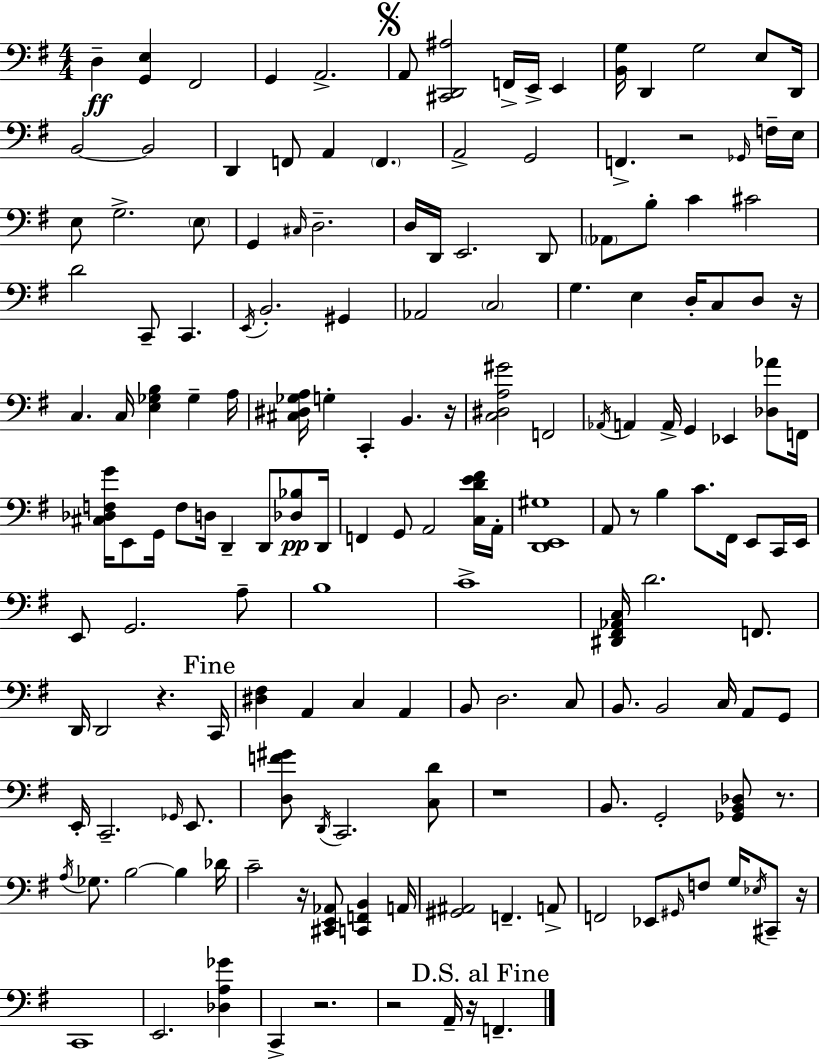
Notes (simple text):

D3/q [G2,E3]/q F#2/h G2/q A2/h. A2/e [C#2,D2,A#3]/h F2/s E2/s E2/q [B2,G3]/s D2/q G3/h E3/e D2/s B2/h B2/h D2/q F2/e A2/q F2/q. A2/h G2/h F2/q. R/h {Gb2/s} F3/s E3/s E3/e G3/h. E3/e G2/q {C#3/s} D3/h. D3/s D2/s E2/h. D2/e Ab2/e B3/e C4/q C#4/h D4/h C2/e C2/q. {E2/s} B2/h. G#2/q Ab2/h C3/h G3/q. E3/q D3/s C3/e D3/e R/s C3/q. C3/s [E3,Gb3,B3]/q Gb3/q A3/s [C#3,D#3,Gb3,A3]/s G3/q C2/q B2/q. R/s [C3,D#3,A3,G#4]/h F2/h {Ab2/s} A2/q A2/s G2/q Eb2/q [Db3,Ab4]/e F2/s [C#3,Db3,F3,G4]/s E2/e G2/s F3/e D3/s D2/q D2/e [Db3,Bb3]/e D2/s F2/q G2/e A2/h [C3,D4,E4,F#4]/s A2/s [D2,E2,G#3]/w A2/e R/e B3/q C4/e. F#2/s E2/e C2/s E2/s E2/e G2/h. A3/e B3/w C4/w [D#2,F#2,Ab2,C3]/s D4/h. F2/e. D2/s D2/h R/q. C2/s [D#3,F#3]/q A2/q C3/q A2/q B2/e D3/h. C3/e B2/e. B2/h C3/s A2/e G2/e E2/s C2/h. {Gb2/s} E2/e. [D3,F4,G#4]/e {D2/s} C2/h. [C3,D4]/e R/w B2/e. G2/h [Gb2,B2,Db3]/e R/e. {A3/s} Gb3/e. B3/h B3/q Db4/s C4/h R/s [C#2,E2,Ab2]/e [C2,F2,B2]/q A2/s [G#2,A#2]/h F2/q. A2/e F2/h Eb2/e {G#2/s} F3/e G3/s {Eb3/s} C#2/e R/s C2/w E2/h. [Db3,A3,Gb4]/q C2/q R/h. R/h A2/s R/s F2/q.